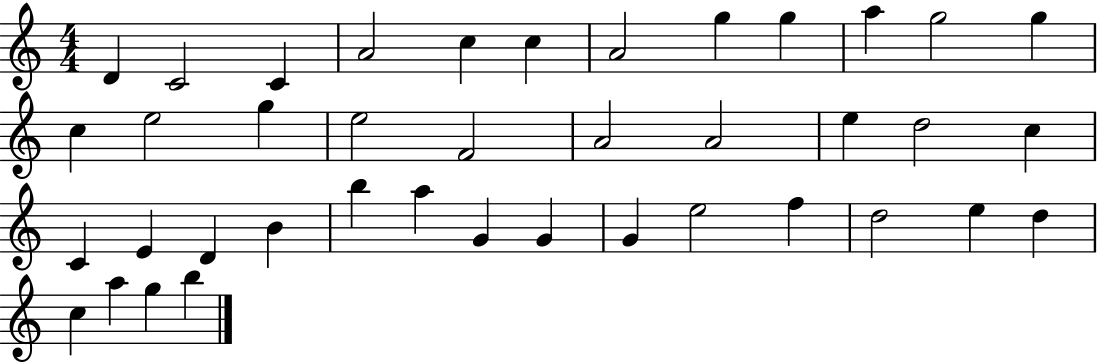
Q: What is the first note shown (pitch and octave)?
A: D4